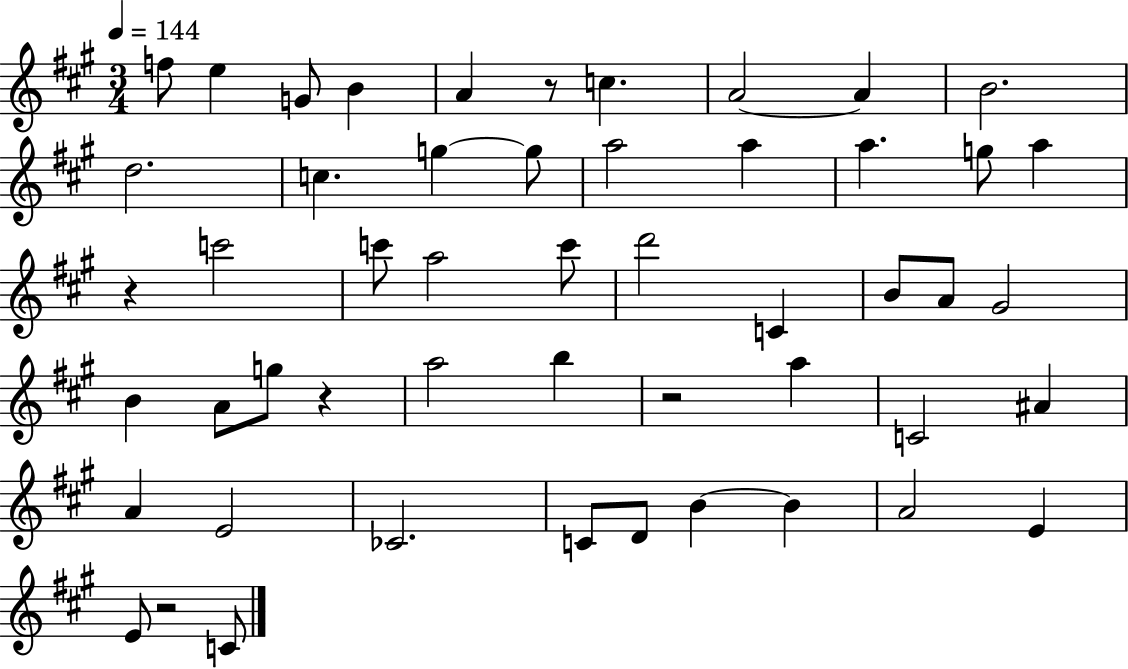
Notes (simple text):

F5/e E5/q G4/e B4/q A4/q R/e C5/q. A4/h A4/q B4/h. D5/h. C5/q. G5/q G5/e A5/h A5/q A5/q. G5/e A5/q R/q C6/h C6/e A5/h C6/e D6/h C4/q B4/e A4/e G#4/h B4/q A4/e G5/e R/q A5/h B5/q R/h A5/q C4/h A#4/q A4/q E4/h Cb4/h. C4/e D4/e B4/q B4/q A4/h E4/q E4/e R/h C4/e